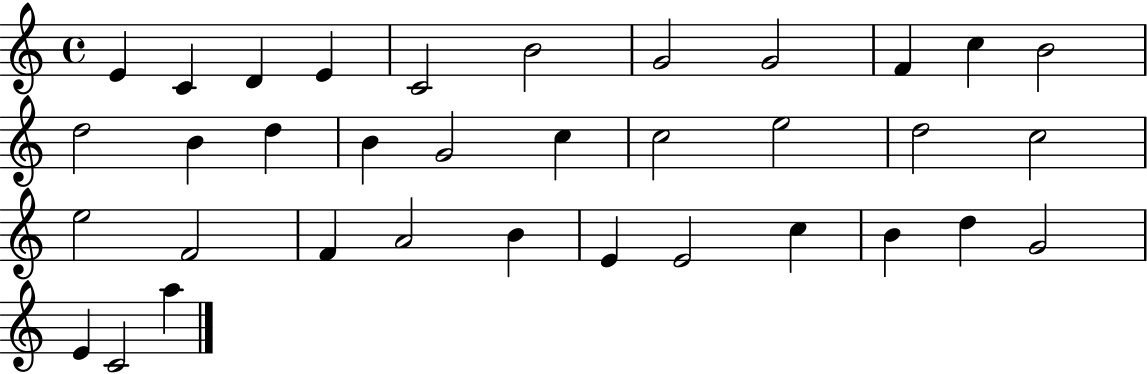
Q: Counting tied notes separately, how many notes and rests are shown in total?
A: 35